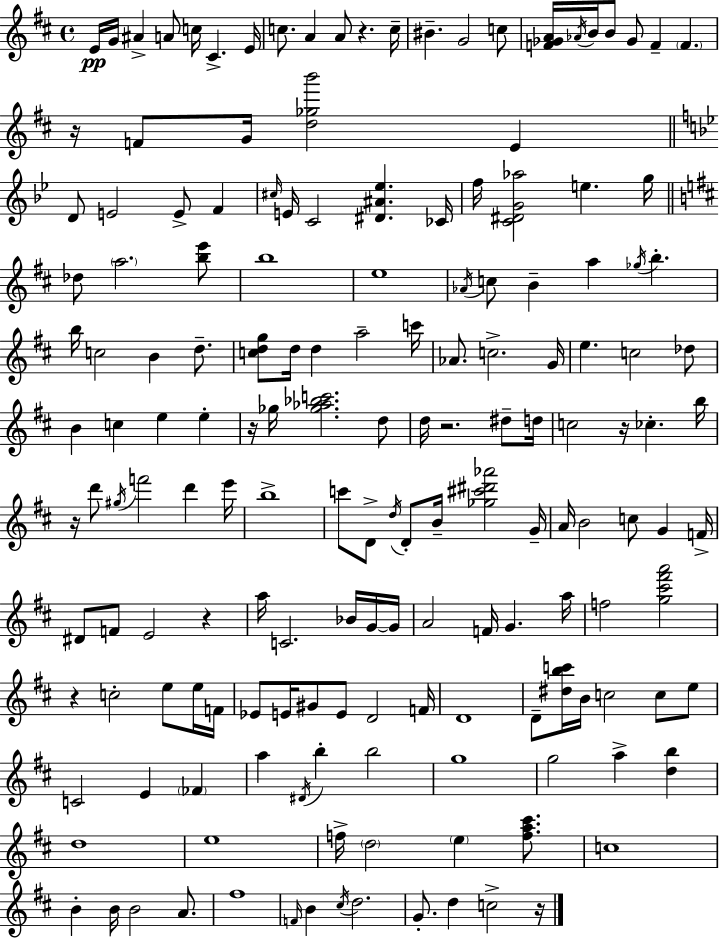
{
  \clef treble
  \time 4/4
  \defaultTimeSignature
  \key d \major
  e'16\pp g'16 ais'4-> a'8 c''16 cis'4.-> e'16 | c''8. a'4 a'8 r4. c''16-- | bis'4.-- g'2 c''8 | <f' ges' a'>16 \acciaccatura { aes'16 } b'16 b'8 ges'8 f'4-- \parenthesize f'4. | \break r16 f'8 g'16 <d'' ges'' b'''>2 e'4 | \bar "||" \break \key bes \major d'8 e'2 e'8-> f'4 | \grace { cis''16 } e'16 c'2 <dis' ais' ees''>4. ces'16 | f''16 <c' dis' g' aes''>2 e''4. g''16 | \bar "||" \break \key d \major des''8 \parenthesize a''2. <b'' e'''>8 | b''1 | e''1 | \acciaccatura { aes'16 } c''8 b'4-- a''4 \acciaccatura { ges''16 } b''4.-. | \break b''16 c''2 b'4 d''8.-- | <c'' d'' g''>8 d''16 d''4 a''2-- c'''16 | aes'8. c''2.-> g'16 | e''4. c''2 des''8 | \break b'4 c''4 e''4 e''4-. | r16 ges''16 <ges'' aes'' bes'' c'''>2. d''8 | d''16 r2. dis''8-- d''16 | c''2 r16 ces''4.-. b''16 | \break r16 d'''8 \acciaccatura { gis''16 } f'''2 d'''4 e'''16 | b''1-> | c'''8 d'8-> \acciaccatura { d''16 } d'8-. b'16-- <ges'' cis''' dis''' aes'''>2 g'16-- | a'16 b'2 c''8 g'4 f'16-> | \break dis'8 f'8 e'2 r4 | a''16 c'2. bes'16 g'16~ g'16 | a'2 f'16 g'4. a''16 | f''2 <g'' cis''' fis''' a'''>2 | \break r4 c''2-. e''8 e''16 f'16 | ees'8 e'16 gis'8 e'8 d'2 f'16 | d'1 | d'8-- <dis'' b'' c'''>16 b'16 c''2 c''8 e''8 | \break c'2 e'4 \parenthesize fes'4 | a''4 \acciaccatura { dis'16 } b''4-. b''2 | g''1 | g''2 a''4-> <d'' b''>4 | \break d''1 | e''1 | f''16-> \parenthesize d''2 \parenthesize e''4 <f'' a'' cis'''>8. | c''1 | \break b'4-. b'16 b'2 a'8. | fis''1 | \grace { f'16 } b'4 \acciaccatura { cis''16 } d''2. | g'8.-. d''4 c''2-> r16 | \break \bar "|."
}